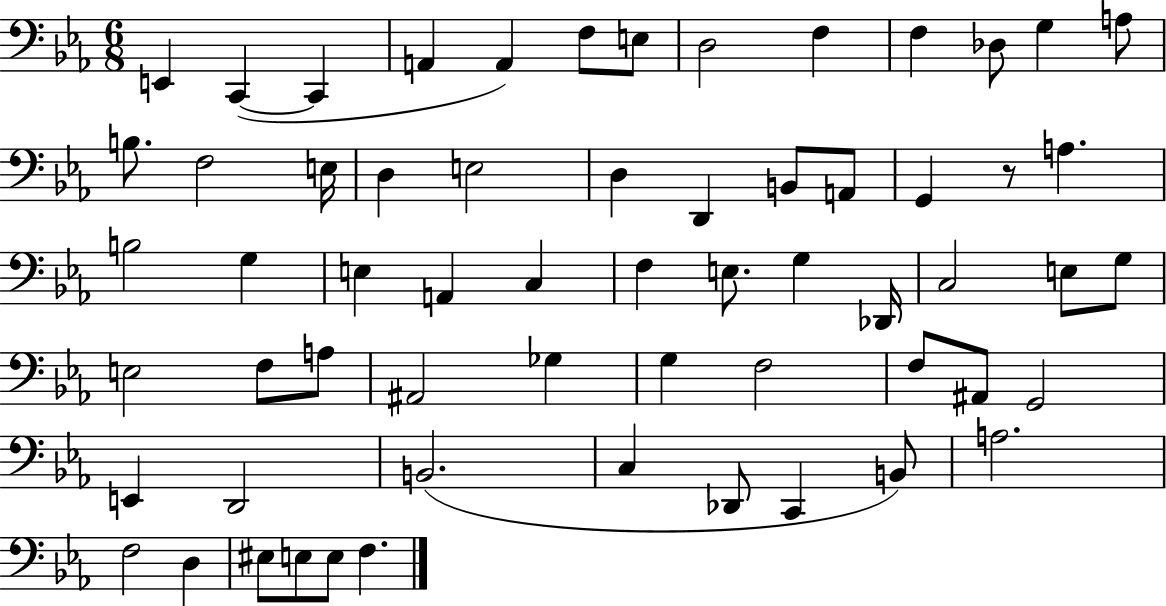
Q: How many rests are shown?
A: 1